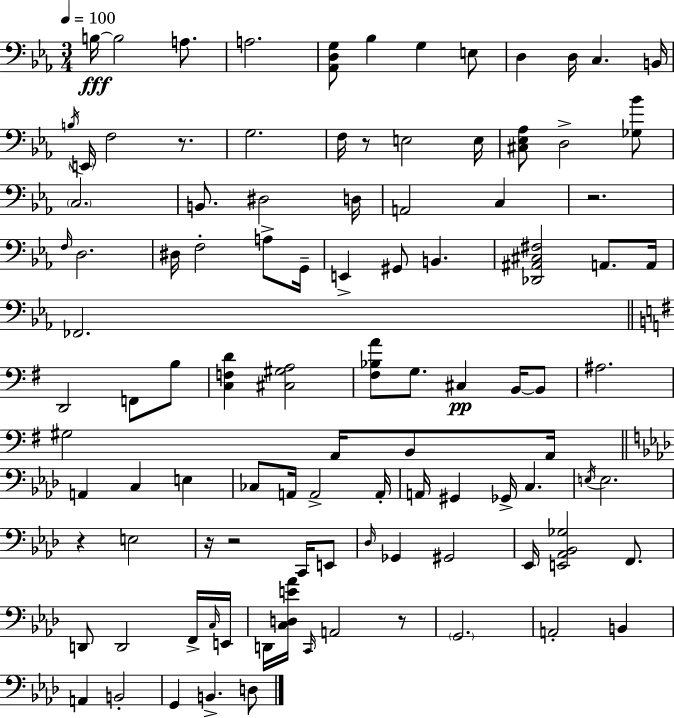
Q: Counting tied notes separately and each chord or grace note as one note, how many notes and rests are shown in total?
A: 102